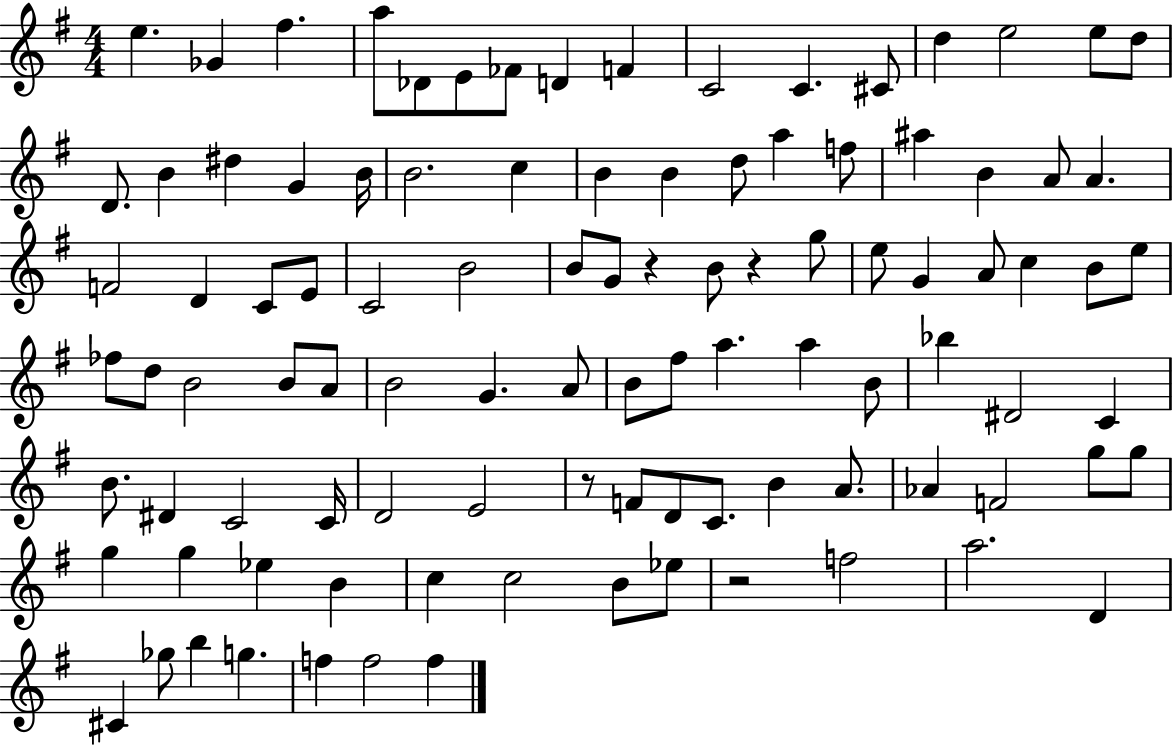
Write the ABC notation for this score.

X:1
T:
M:4/4
L:1/8
K:G
e3 _G2 f3 | a _D E _F =D2 =F2 | C4 C3 ^C | d2 e4 e d |
D3/2 B2 ^d2 G2 B/2 | B6 c2 | B2 B2 d a2 =f | ^a2 B2 =A =A3 |
=F4 D2 C E | C4 B4 | B G z2 B z2 g | e G2 A c2 B e |
_f d B4 B A | B4 G3 A | B f a3 a2 B | _b2 ^D4 C2 |
B3/2 ^D2 C4 C/2 | D4 E4 | z =F D C3/2 B2 A3/2 | _A2 =F4 g g |
g2 g2 _e2 B2 | c2 c4 B _e | z4 =f4 | a6 D2 |
^C2 _g b2 =g3 | =f2 =f4 =f2 |]